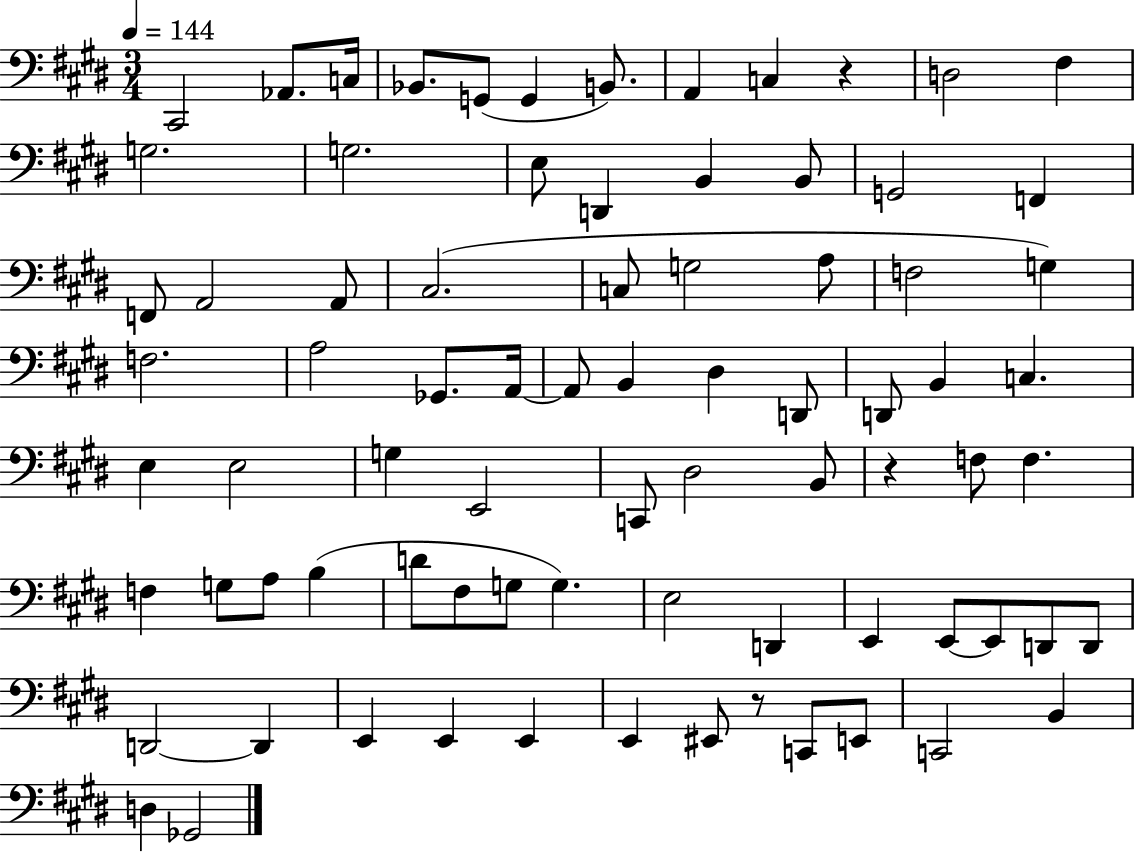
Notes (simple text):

C#2/h Ab2/e. C3/s Bb2/e. G2/e G2/q B2/e. A2/q C3/q R/q D3/h F#3/q G3/h. G3/h. E3/e D2/q B2/q B2/e G2/h F2/q F2/e A2/h A2/e C#3/h. C3/e G3/h A3/e F3/h G3/q F3/h. A3/h Gb2/e. A2/s A2/e B2/q D#3/q D2/e D2/e B2/q C3/q. E3/q E3/h G3/q E2/h C2/e D#3/h B2/e R/q F3/e F3/q. F3/q G3/e A3/e B3/q D4/e F#3/e G3/e G3/q. E3/h D2/q E2/q E2/e E2/e D2/e D2/e D2/h D2/q E2/q E2/q E2/q E2/q E#2/e R/e C2/e E2/e C2/h B2/q D3/q Gb2/h